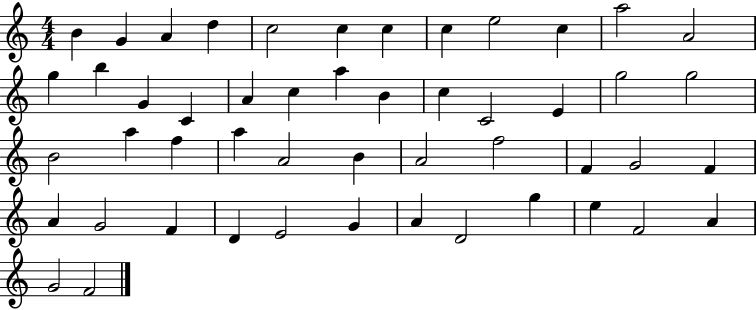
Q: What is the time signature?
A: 4/4